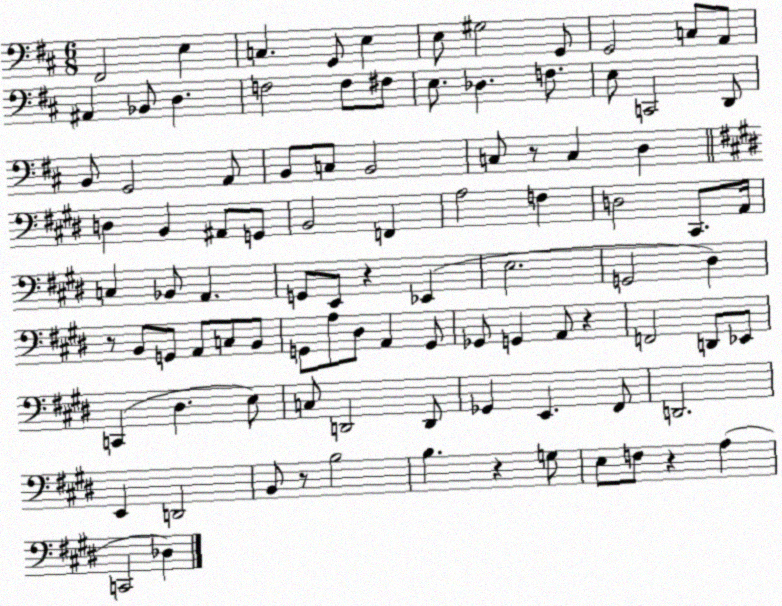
X:1
T:
M:6/8
L:1/8
K:D clef=bass
F,,4 E,2 | =C,3 G,, E,2 | E, ^G,4 =G,, | G,,4 =C, A,, |
^A,,2 _B,, D,3 | =F,4 =F, ^F, | E,3/2 _D,3 =F,3/2 | E, =C,,4 D,, |
B,, G,,4 A,, | B,, =C, B,,4 | =C, z =C,2 D,2 ||
K:E clef=bass
=D,2 B,,2 ^A,, =G,, | B,,4 =F,,2 | A,4 =F,2 | =D,4 C,,3/2 A,,/2 |
=C,2 _B,, A,,3 | =G,, E,, z2 (_E,,2 | E,6 | =G,,4 D,2) |
z B,, =G,, A,, =C, B,, | =G,, A, D, A,,2 =G,, | _G,, =G,,2 A,, z2 | =F,,4 =D,, _E,, |
(=C,,2 D,3 E,) | =C, =D,,4 =D,, | _G,,2 E,,3 F,, | =D,,6 |
E,,2 =D,,4 | B,, z B,4 | B,3 z2 =G, | E, =F, z2 (A,2 |
=C,,4 _D,2) |]